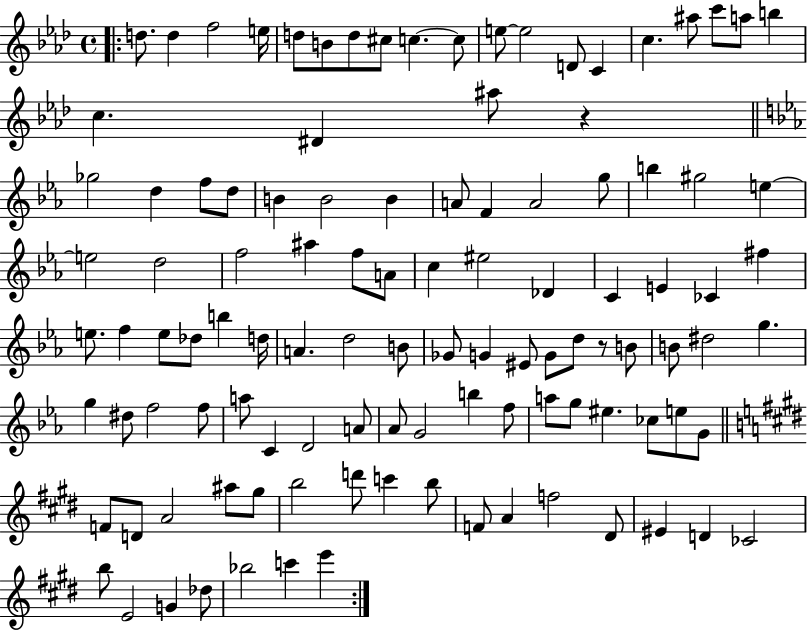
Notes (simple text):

D5/e. D5/q F5/h E5/s D5/e B4/e D5/e C#5/e C5/q. C5/e E5/e E5/h D4/e C4/q C5/q. A#5/e C6/e A5/e B5/q C5/q. D#4/q A#5/e R/q Gb5/h D5/q F5/e D5/e B4/q B4/h B4/q A4/e F4/q A4/h G5/e B5/q G#5/h E5/q E5/h D5/h F5/h A#5/q F5/e A4/e C5/q E#5/h Db4/q C4/q E4/q Cb4/q F#5/q E5/e. F5/q E5/e Db5/e B5/q D5/s A4/q. D5/h B4/e Gb4/e G4/q E#4/e G4/e D5/e R/e B4/e B4/e D#5/h G5/q. G5/q D#5/e F5/h F5/e A5/e C4/q D4/h A4/e Ab4/e G4/h B5/q F5/e A5/e G5/e E#5/q. Cb5/e E5/e G4/e F4/e D4/e A4/h A#5/e G#5/e B5/h D6/e C6/q B5/e F4/e A4/q F5/h D#4/e E#4/q D4/q Cb4/h B5/e E4/h G4/q Db5/e Bb5/h C6/q E6/q